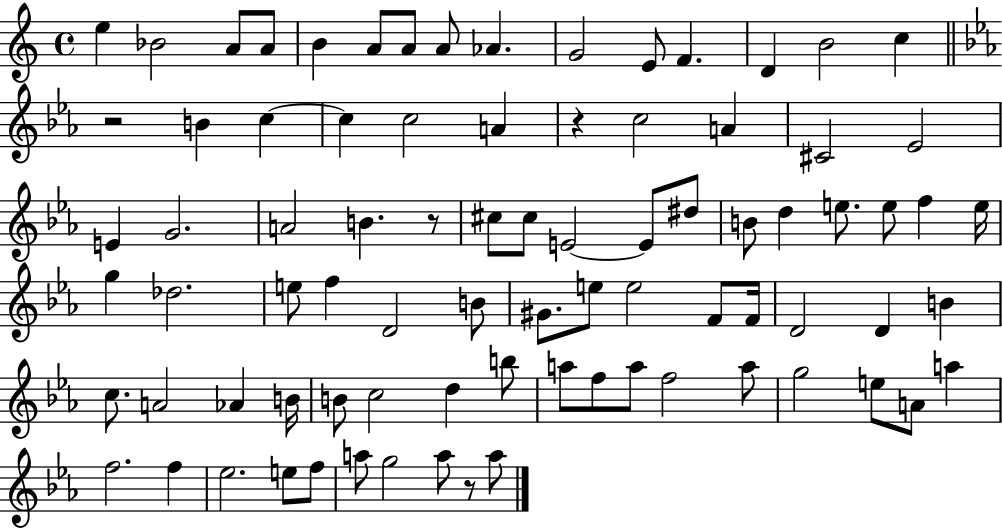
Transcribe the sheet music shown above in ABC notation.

X:1
T:
M:C
L:1/8
K:C
e2 _B4 A A | B2 A A A _A3 | G4 E F3 | D2 B4 c2 ||
K:Cm
z4 =B2 c2- | c2 c4 =A2 | z2 c4 =A2 | ^C4 E4 |
=E2 G6 | =A4 =B3 z | ^c ^c =E4- =E ^d | =B d2 =e3/2 =e f2 =e/2 |
g2 _d6 | =e f2 D4 =B | ^G3/2 =e =e4 F F/2 | D4 D2 =B2 |
c3/2 =A4 _A2 =B/2 | =B c4 d2 =b | =a f =a f4 =a | g4 =e =A =a2 |
f6 f2 | e6 =e f | =a g4 =a z =a |]